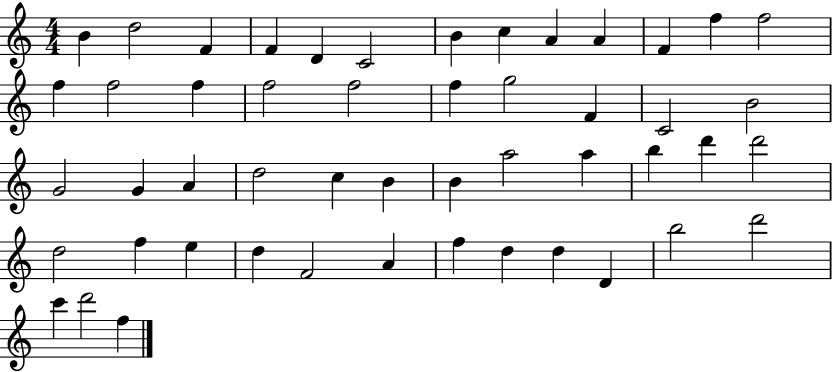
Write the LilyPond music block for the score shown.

{
  \clef treble
  \numericTimeSignature
  \time 4/4
  \key c \major
  b'4 d''2 f'4 | f'4 d'4 c'2 | b'4 c''4 a'4 a'4 | f'4 f''4 f''2 | \break f''4 f''2 f''4 | f''2 f''2 | f''4 g''2 f'4 | c'2 b'2 | \break g'2 g'4 a'4 | d''2 c''4 b'4 | b'4 a''2 a''4 | b''4 d'''4 d'''2 | \break d''2 f''4 e''4 | d''4 f'2 a'4 | f''4 d''4 d''4 d'4 | b''2 d'''2 | \break c'''4 d'''2 f''4 | \bar "|."
}